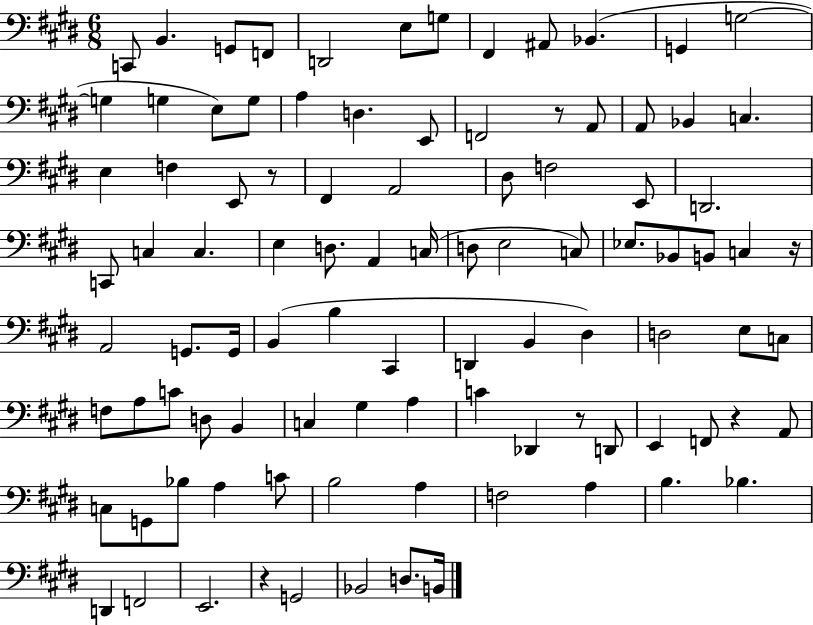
{
  \clef bass
  \numericTimeSignature
  \time 6/8
  \key e \major
  c,8 b,4. g,8 f,8 | d,2 e8 g8 | fis,4 ais,8 bes,4.( | g,4 g2~ | \break g4 g4 e8) g8 | a4 d4. e,8 | f,2 r8 a,8 | a,8 bes,4 c4. | \break e4 f4 e,8 r8 | fis,4 a,2 | dis8 f2 e,8 | d,2. | \break c,8 c4 c4. | e4 d8. a,4 c16( | d8 e2 c8) | ees8. bes,8 b,8 c4 r16 | \break a,2 g,8. g,16 | b,4( b4 cis,4 | d,4 b,4 dis4) | d2 e8 c8 | \break f8 a8 c'8 d8 b,4 | c4 gis4 a4 | c'4 des,4 r8 d,8 | e,4 f,8 r4 a,8 | \break c8 g,8 bes8 a4 c'8 | b2 a4 | f2 a4 | b4. bes4. | \break d,4 f,2 | e,2. | r4 g,2 | bes,2 d8. b,16 | \break \bar "|."
}